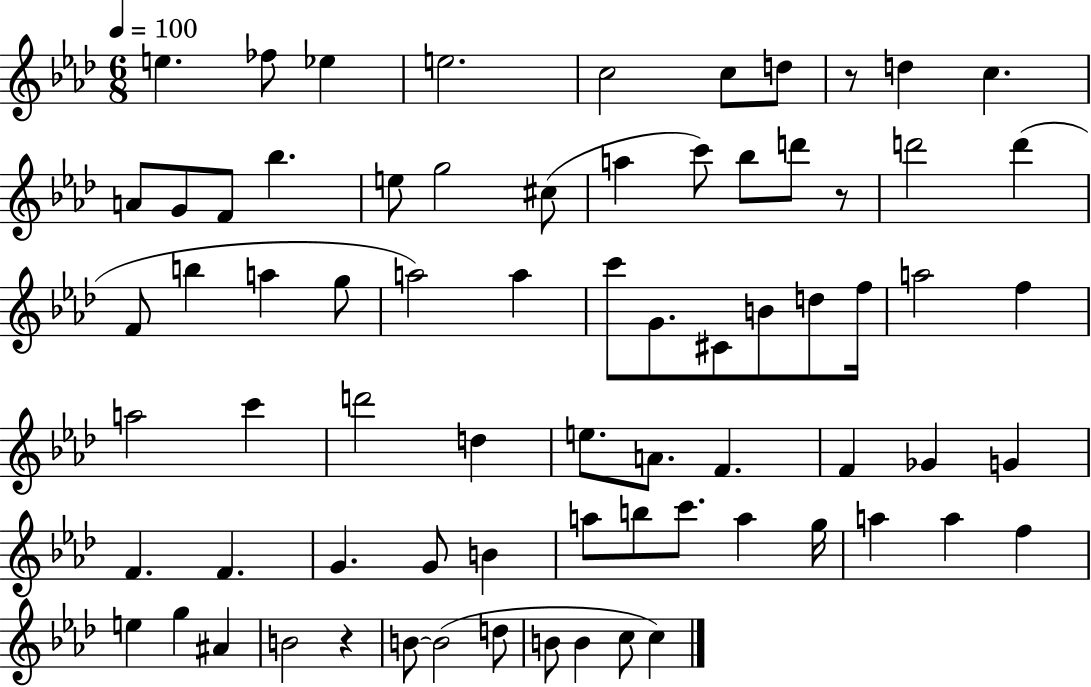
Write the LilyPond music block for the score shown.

{
  \clef treble
  \numericTimeSignature
  \time 6/8
  \key aes \major
  \tempo 4 = 100
  e''4. fes''8 ees''4 | e''2. | c''2 c''8 d''8 | r8 d''4 c''4. | \break a'8 g'8 f'8 bes''4. | e''8 g''2 cis''8( | a''4 c'''8) bes''8 d'''8 r8 | d'''2 d'''4( | \break f'8 b''4 a''4 g''8 | a''2) a''4 | c'''8 g'8. cis'8 b'8 d''8 f''16 | a''2 f''4 | \break a''2 c'''4 | d'''2 d''4 | e''8. a'8. f'4. | f'4 ges'4 g'4 | \break f'4. f'4. | g'4. g'8 b'4 | a''8 b''8 c'''8. a''4 g''16 | a''4 a''4 f''4 | \break e''4 g''4 ais'4 | b'2 r4 | b'8~ b'2( d''8 | b'8 b'4 c''8 c''4) | \break \bar "|."
}